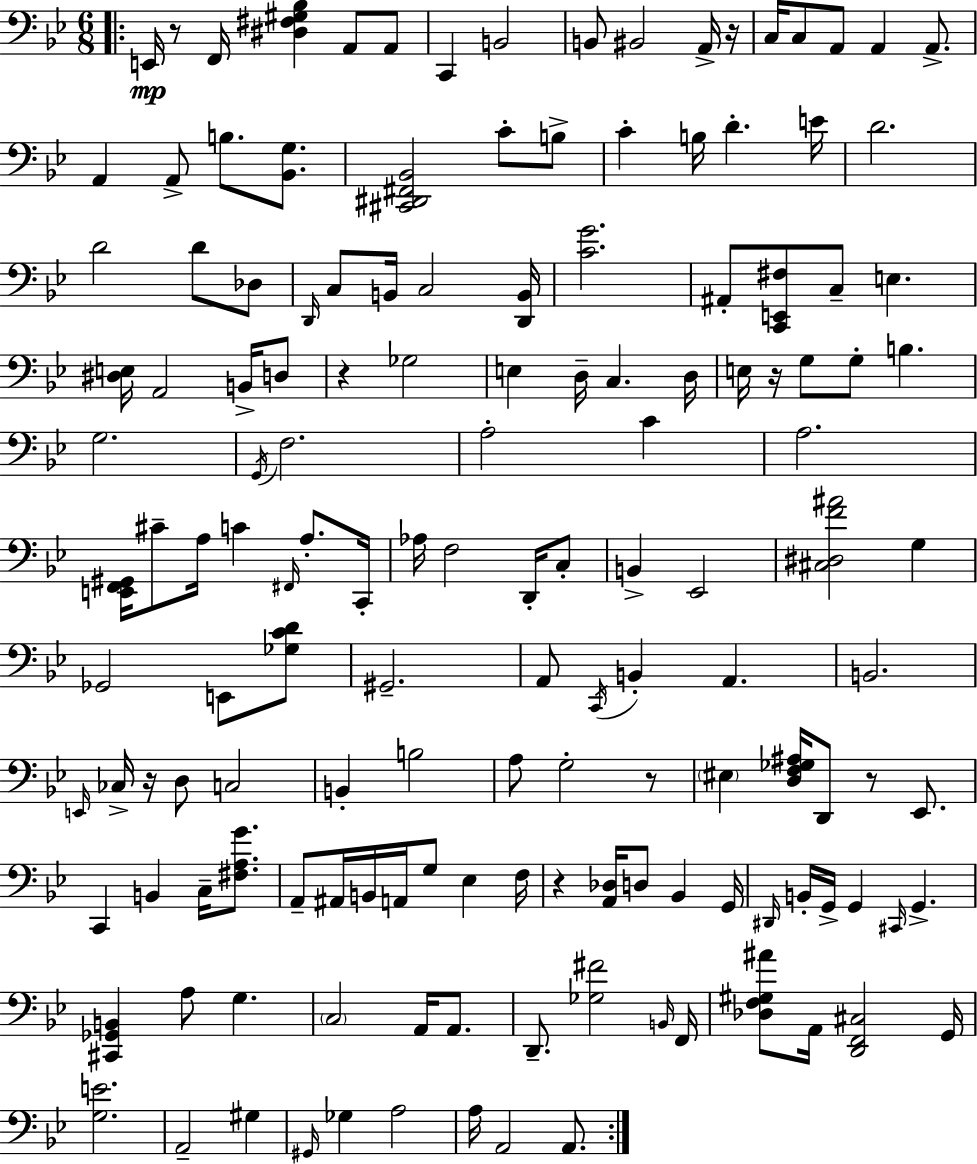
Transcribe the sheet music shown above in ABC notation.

X:1
T:
M:6/8
L:1/8
K:Bb clef=bass
|: !mp!=E,,/2 z F,,/2 [^D,^F,^G,B,]2 A,, A,, | C,,2 =B,,4 | =B,, ^B,,4 !accent!A,,/2 z/2 | C,/2 C, A,, A,,2 !accent!A,,3/2 |
A,,2 !accent!A,, =B,3/2 [_B,,G,]3/2 | [^C,,^D,,^F,,B,,]4 .=C !accent!=B, | .C2 =B,/2 .D3 =E/2 | D6 |
D4 D _D, | {D,,/2} C, =B,,/2 C,4 [D,,=B,,]/2 | [CG]6 | .^A,, [C,,=E,,^F,] !tenuto!C, =E,3 |
[^D,=E,]/2 A,,4 !accent!=B,,/2 =D, | z2 _G,4 | =E,2 !tenuto!D,/2 C,3 D,/2 | =E,/2 z/2 G, .G, =B,3 |
G,6 | {/G,,/2} F,6 | .A,4 C2 | A,6 |
[=E,,F,,^G,,]/2 !tenuto!^C A,/2 =C2 {^F,,/2} .A,3/2 .=C,,/2 | _A,/2 F,4 .D,,/2 .C, | !accent!=B,,2 E,,4 | [^C,^D,F^A]4 G,2 |
_G,,4 =E,, [_G,CD] | !tenuto!^G,,6 | A,, {/C,,/2} .=B,,2 A,,3 | =B,,6 |
{=E,,/2} !accent!_C,/2 z/2 D, =C,4 | .=B,,2 =B,4 | A, .G,4 z | ^E,2 [D,F,_G,^A,]/2 D,, z _E,,3/2 |
C,,2 =B,,2 !tenuto!C,/2 [^F,A,G]3/2 | !tenuto!A,, ^A,,/2 =B,,/2 =A,,/2 G, E,2 F,/2 | z2 [A,,_D,]/2 =D, B,,2 G,,/2 | {^D,,/2} .=B,,/2 !accent!G,,/2 G,,2 {^C,,/2} !accent!G,,3 |
[^C,,_G,,=B,,]2 A, =G,3 | C,4 A,,/2 A,,3/2 | !tenuto!D,,3/2 [_G,^F]4 {=B,,/2} =F,,/2 | [_D,F,^G,^A] =A,,/2 [=D,,F,,^C,]4 =G,,/2 |
[G,=E]6 | !tenuto!A,,4 ^G,2 | {^G,,/2} _G,2 A,4 | A,/2 A,,4 A,,3/2 :|